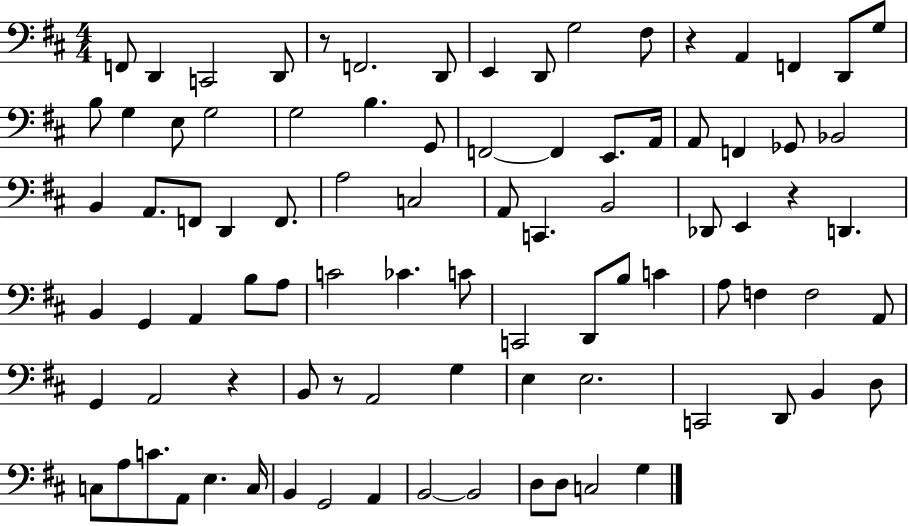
F2/e D2/q C2/h D2/e R/e F2/h. D2/e E2/q D2/e G3/h F#3/e R/q A2/q F2/q D2/e G3/e B3/e G3/q E3/e G3/h G3/h B3/q. G2/e F2/h F2/q E2/e. A2/s A2/e F2/q Gb2/e Bb2/h B2/q A2/e. F2/e D2/q F2/e. A3/h C3/h A2/e C2/q. B2/h Db2/e E2/q R/q D2/q. B2/q G2/q A2/q B3/e A3/e C4/h Cb4/q. C4/e C2/h D2/e B3/e C4/q A3/e F3/q F3/h A2/e G2/q A2/h R/q B2/e R/e A2/h G3/q E3/q E3/h. C2/h D2/e B2/q D3/e C3/e A3/e C4/e. A2/e E3/q. C3/s B2/q G2/h A2/q B2/h B2/h D3/e D3/e C3/h G3/q